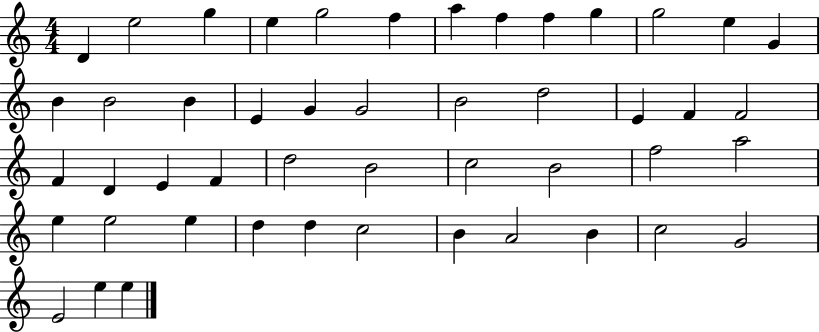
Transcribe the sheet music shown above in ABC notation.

X:1
T:
M:4/4
L:1/8
K:C
D2 e4 g2 | e2 g4 f2 | a2 f2 f2 g2 | g4 e2 G2 |
B2 B4 B2 | E2 G2 G4 | B4 d4 | E2 F2 F4 |
F2 D2 E2 F2 | d4 B4 | c4 B4 | f4 a4 |
e2 e4 e2 | d2 d2 c4 | B2 A4 B2 | c4 G4 |
E4 e2 e2 |]